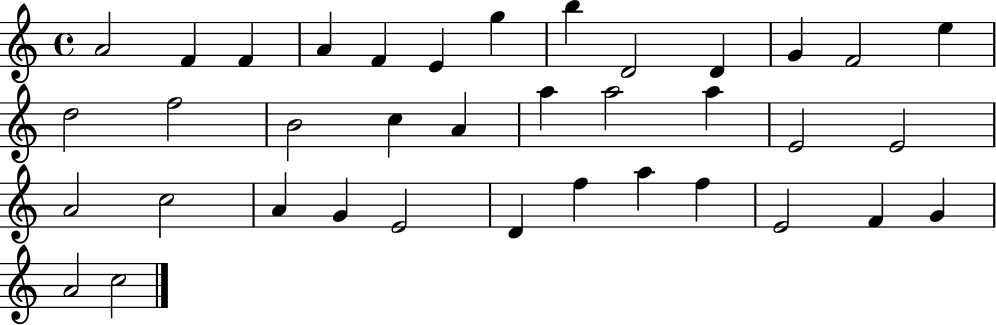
{
  \clef treble
  \time 4/4
  \defaultTimeSignature
  \key c \major
  a'2 f'4 f'4 | a'4 f'4 e'4 g''4 | b''4 d'2 d'4 | g'4 f'2 e''4 | \break d''2 f''2 | b'2 c''4 a'4 | a''4 a''2 a''4 | e'2 e'2 | \break a'2 c''2 | a'4 g'4 e'2 | d'4 f''4 a''4 f''4 | e'2 f'4 g'4 | \break a'2 c''2 | \bar "|."
}